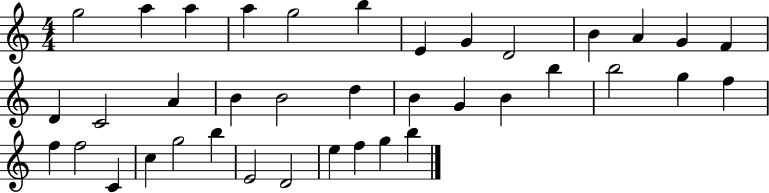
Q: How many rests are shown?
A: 0